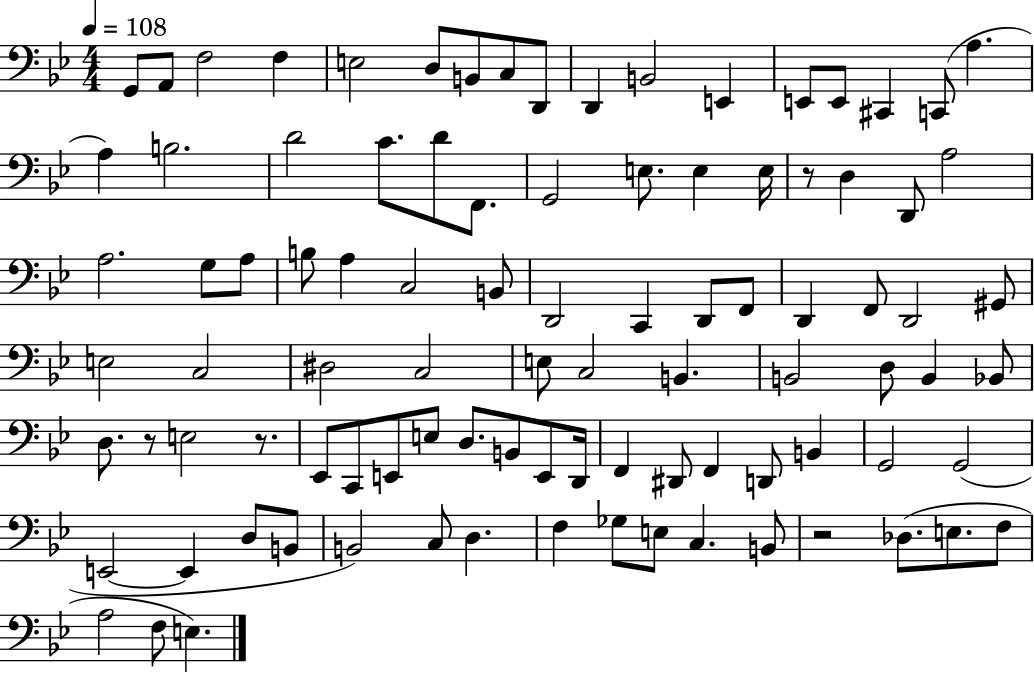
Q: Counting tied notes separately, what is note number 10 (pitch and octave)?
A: D2